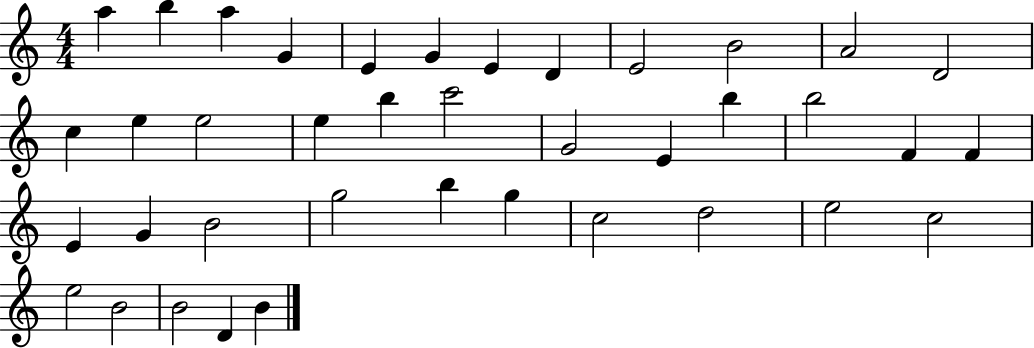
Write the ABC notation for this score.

X:1
T:
M:4/4
L:1/8
K:C
a2 b2 a2 G2 | E2 G2 E2 D2 | E4 B4 | A4 D4 |
c2 e2 e4 | e2 b2 c'4 | G4 E2 b2 | b4 F2 F2 |
E2 G2 B4 | g4 b2 g2 | c4 d4 | e4 c4 |
e4 B4 | B4 D2 B2 |]